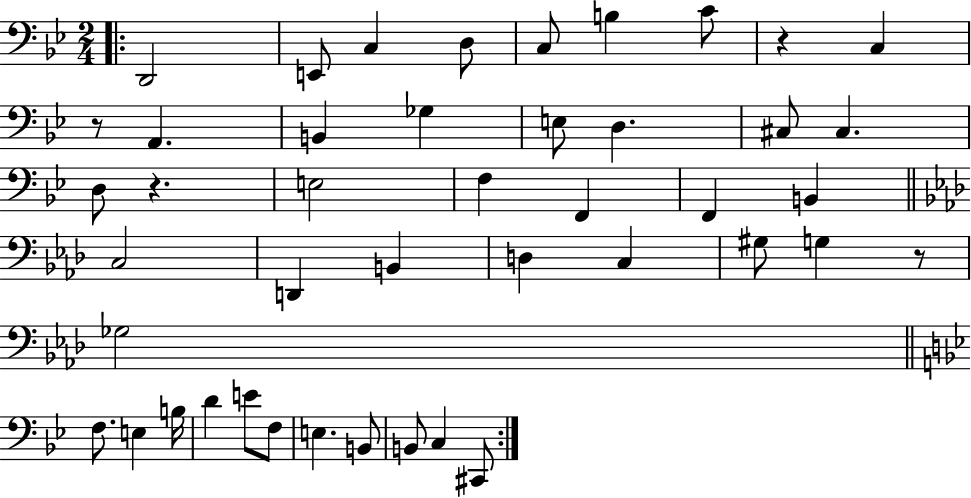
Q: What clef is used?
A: bass